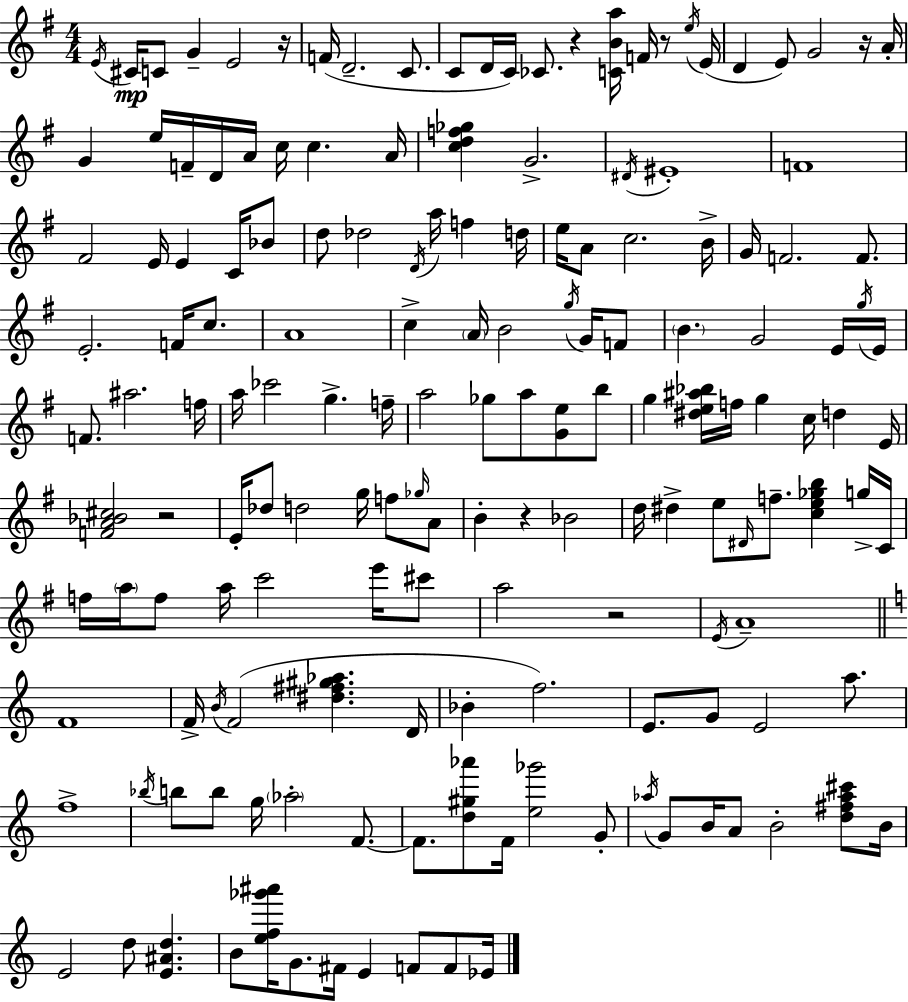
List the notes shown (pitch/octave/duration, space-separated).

{E4/s} C#4/s C4/e G4/q E4/h R/s F4/s D4/h. C4/e. C4/e D4/s C4/s Cb4/e. R/q [C4,B4,A5]/s F4/s R/e {E5/s} E4/s D4/q E4/e G4/h R/s A4/s G4/q E5/s F4/s D4/s A4/s C5/s C5/q. A4/s [C5,D5,F5,Gb5]/q G4/h. {D#4/s} E#4/w F4/w F#4/h E4/s E4/q C4/s Bb4/e D5/e Db5/h {D4/s} A5/s F5/q D5/s E5/s A4/e C5/h. B4/s G4/s F4/h. F4/e. E4/h. F4/s C5/e. A4/w C5/q A4/s B4/h {G5/s} G4/s F4/e B4/q. G4/h E4/s {G5/s} E4/s F4/e. A#5/h. F5/s A5/s Cb6/h G5/q. F5/s A5/h Gb5/e A5/e [G4,E5]/e B5/e G5/q [D#5,E5,A#5,Bb5]/s F5/s G5/q C5/s D5/q E4/s [F4,A4,Bb4,C#5]/h R/h E4/s Db5/e D5/h G5/s F5/e {Gb5/s} A4/e B4/q R/q Bb4/h D5/s D#5/q E5/e {D#4/s} F5/e. [C5,E5,Gb5,B5]/q G5/s C4/s F5/s A5/s F5/e A5/s C6/h E6/s C#6/e A5/h R/h {E4/s} A4/w F4/w F4/s {B4/s} F4/h [D#5,F#5,G#5,Ab5]/q. D4/s Bb4/q F5/h. E4/e. G4/e E4/h A5/e. F5/w {Bb5/s} B5/e B5/e G5/s Ab5/h F4/e. F4/e. [D5,G#5,Ab6]/e F4/s [E5,Gb6]/h G4/e {Ab5/s} G4/e B4/s A4/e B4/h [D5,F#5,Ab5,C#6]/e B4/s E4/h D5/e [E4,A#4,D5]/q. B4/e [E5,F5,Gb6,A#6]/s G4/e. F#4/s E4/q F4/e F4/e Eb4/s